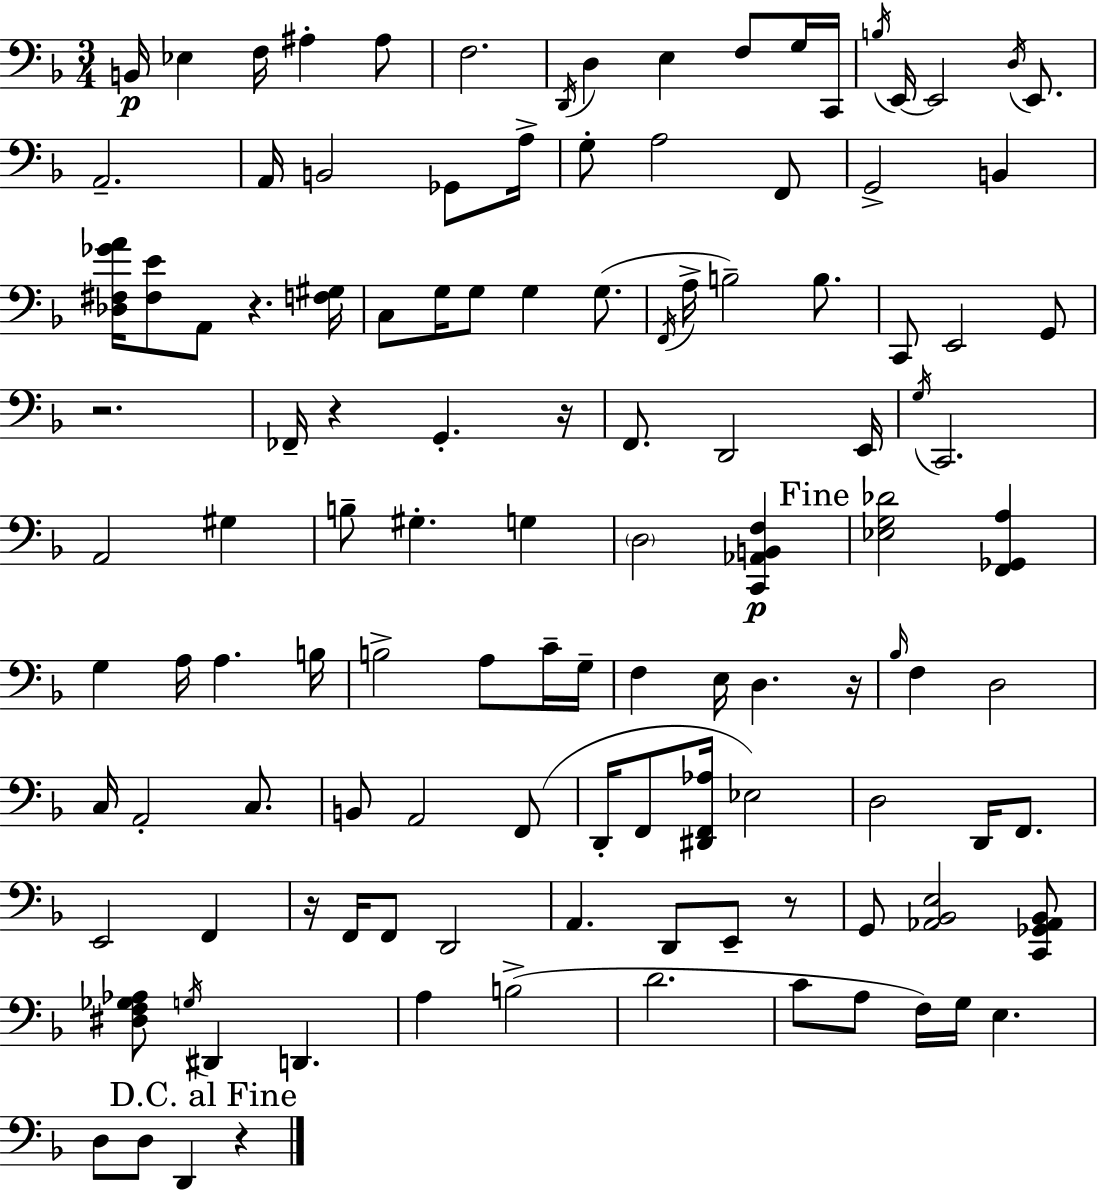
{
  \clef bass
  \numericTimeSignature
  \time 3/4
  \key f \major
  b,16\p ees4 f16 ais4-. ais8 | f2. | \acciaccatura { d,16 } d4 e4 f8 g16 c,16 | \acciaccatura { b16 } e,16~ e,2 \acciaccatura { d16 } e,8. | \break a,2.-- | a,16 b,2 ges,8 a16-> | g8-. a2 f,8 | g,2-> b,4 | \break <des fis ges' a'>16 <fis e'>8 a,8 r4. <f gis>16 | c8 g16 g8 g4 g8.( | \acciaccatura { f,16 } a16-> b2--) b8. | c,8 e,2 g,8 | \break r2. | fes,16-- r4 g,4.-. r16 | f,8. d,2 e,16 | \acciaccatura { g16 } c,2. | \break a,2 gis4 | b8-- gis4.-. g4 | \parenthesize d2 <c, aes, b, f>4\p | \once \override Score.RehearsalMark.break-visibility = #begin-of-line-invisible \once \override Score.RehearsalMark.self-alignment-X = #RIGHT \mark "Fine" <ees g des'>2 <f, ges, a>4 | \break g4 a16 a4. b16 | b2-> a8 c'16-- g16-- | f4 e16 d4. r16 | \grace { bes16 } f4 d2 | \break c16 a,2-. c8. | b,8 a,2 f,8( | d,16-. f,8 <dis, f, aes>16 ees2) | d2 d,16 f,8. | \break e,2 f,4 | r16 f,16 f,8 d,2 | a,4. d,8 e,8-- r8 | g,8 <aes, bes, e>2 <c, ges, aes, bes,>8 | \break <dis f ges aes>8 \acciaccatura { g16 } dis,4 d,4. | a4 b2->( | d'2. | c'8 a8 f16) g16 e4. | \break d8 d8 d,4 r4 | \once \override Score.RehearsalMark.break-visibility = #begin-of-line-invisible \once \override Score.RehearsalMark.self-alignment-X = #RIGHT \mark "D.C. al Fine" \bar "|."
}